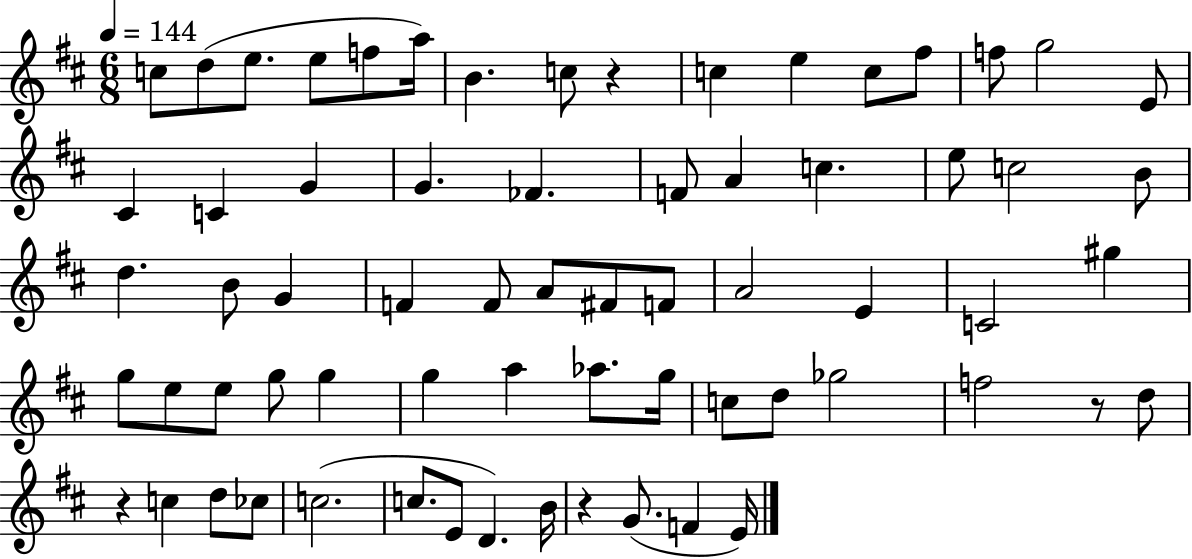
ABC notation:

X:1
T:
M:6/8
L:1/8
Q:1/4=144
K:D
=c (d e3/2 e =f a/2) | B3 =c z2 | =c2 e2 =c f | =f g4 E |
C2 =C2 G2 | G3 _F3 | =F A2 =c3 | e =c4 B |
d3 B G2 | =F2 =F A ^F =F | A4 E2 | =C4 ^g2 |
g e e g g2 | g2 a2 _a3/2 g/2 | =c d _g4 | =f4 z d |
z2 =c2 d _c | (=c6 | =c3/2 E D3) B/2 | z2 (G3/2 =F2 E/2) |]